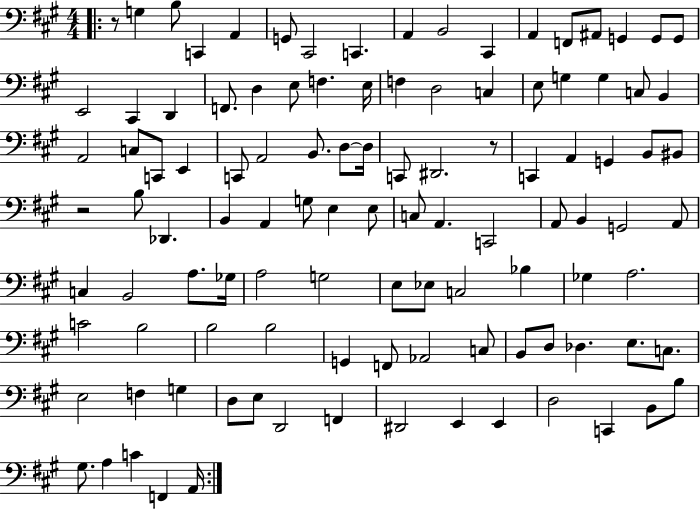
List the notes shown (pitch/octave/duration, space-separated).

R/e G3/q B3/e C2/q A2/q G2/e C#2/h C2/q. A2/q B2/h C#2/q A2/q F2/e A#2/e G2/q G2/e G2/e E2/h C#2/q D2/q F2/e. D3/q E3/e F3/q. E3/s F3/q D3/h C3/q E3/e G3/q G3/q C3/e B2/q A2/h C3/e C2/e E2/q C2/e A2/h B2/e. D3/e D3/s C2/e D#2/h. R/e C2/q A2/q G2/q B2/e B#2/e R/h B3/e Db2/q. B2/q A2/q G3/e E3/q E3/e C3/e A2/q. C2/h A2/e B2/q G2/h A2/e C3/q B2/h A3/e. Gb3/s A3/h G3/h E3/e Eb3/e C3/h Bb3/q Gb3/q A3/h. C4/h B3/h B3/h B3/h G2/q F2/e Ab2/h C3/e B2/e D3/e Db3/q. E3/e. C3/e. E3/h F3/q G3/q D3/e E3/e D2/h F2/q D#2/h E2/q E2/q D3/h C2/q B2/e B3/e G#3/e. A3/q C4/q F2/q A2/s